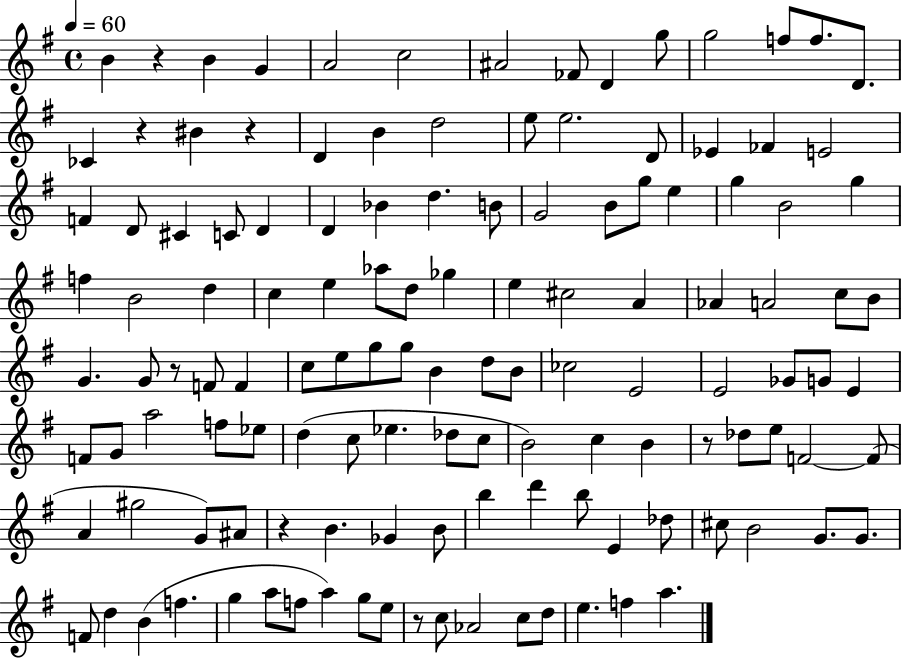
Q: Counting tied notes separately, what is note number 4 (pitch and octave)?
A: A4